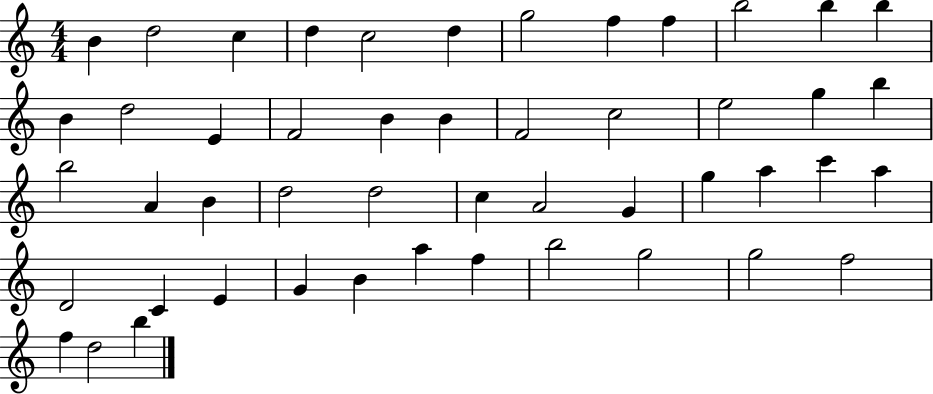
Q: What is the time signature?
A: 4/4